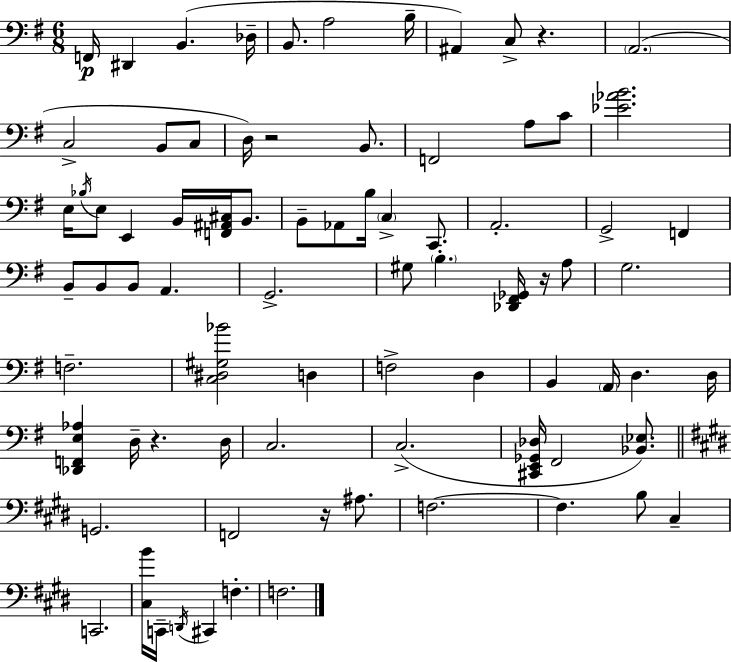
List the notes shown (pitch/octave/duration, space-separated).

F2/s D#2/q B2/q. Db3/s B2/e. A3/h B3/s A#2/q C3/e R/q. A2/h. C3/h B2/e C3/e D3/s R/h B2/e. F2/h A3/e C4/e [Eb4,Ab4,B4]/h. E3/s {Bb3/s} E3/e E2/q B2/s [F2,A#2,C#3]/s B2/e. B2/e Ab2/e B3/s C3/q C2/e. A2/h. G2/h F2/q B2/e B2/e B2/e A2/q. G2/h. G#3/e B3/q. [Db2,F#2,Gb2]/s R/s A3/e G3/h. F3/h. [C3,D#3,G#3,Bb4]/h D3/q F3/h D3/q B2/q A2/s D3/q. D3/s [Db2,F2,E3,Ab3]/q D3/s R/q. D3/s C3/h. C3/h. [C#2,E2,Gb2,Db3]/s F#2/h [Bb2,Eb3]/e. G2/h. F2/h R/s A#3/e. F3/h. F3/q. B3/e C#3/q C2/h. [C#3,B4]/s C2/s {D2/s} C#2/q F3/q. F3/h.